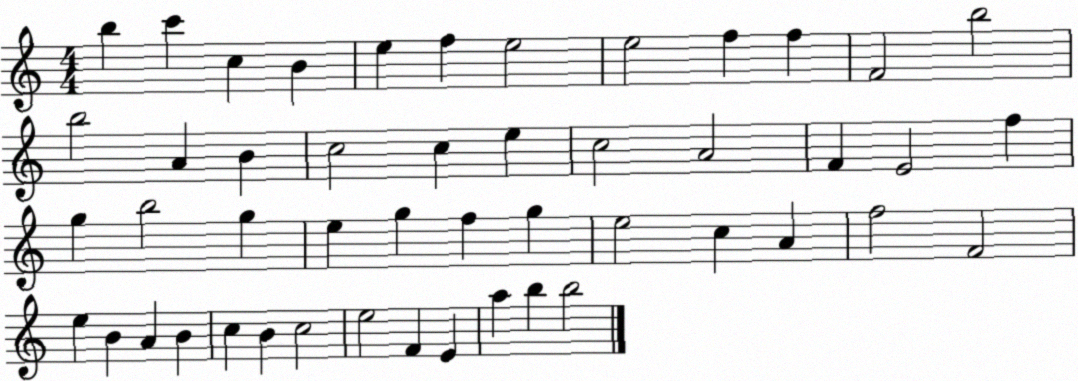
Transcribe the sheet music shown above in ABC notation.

X:1
T:
M:4/4
L:1/8
K:C
b2 c'2 c2 B2 | e2 f2 e4 | e4 f2 f2 | F4 b4 |
b4 A2 B2 | c4 c2 e2 | c4 A4 | F2 E4 f2 |
g2 b4 g2 | e2 g2 f2 g2 | e4 c2 A2 | f4 F4 |
e2 B2 A2 B2 | c2 B2 c4 | e4 F2 E2 | a2 b2 b4 |]